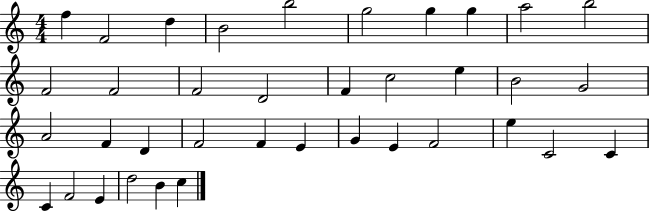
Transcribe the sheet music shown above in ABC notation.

X:1
T:
M:4/4
L:1/8
K:C
f2 F4 d2 | B4 b4 | g4 g2 g2 | a4 b4 |
F4 F4 | F4 D4 | F2 c4 e2 | B4 G4 |
A4 F2 D2 | F4 F2 E2 | G2 E2 F4 | e2 C4 C2 |
C2 F4 E2 | d4 B2 c2 |]